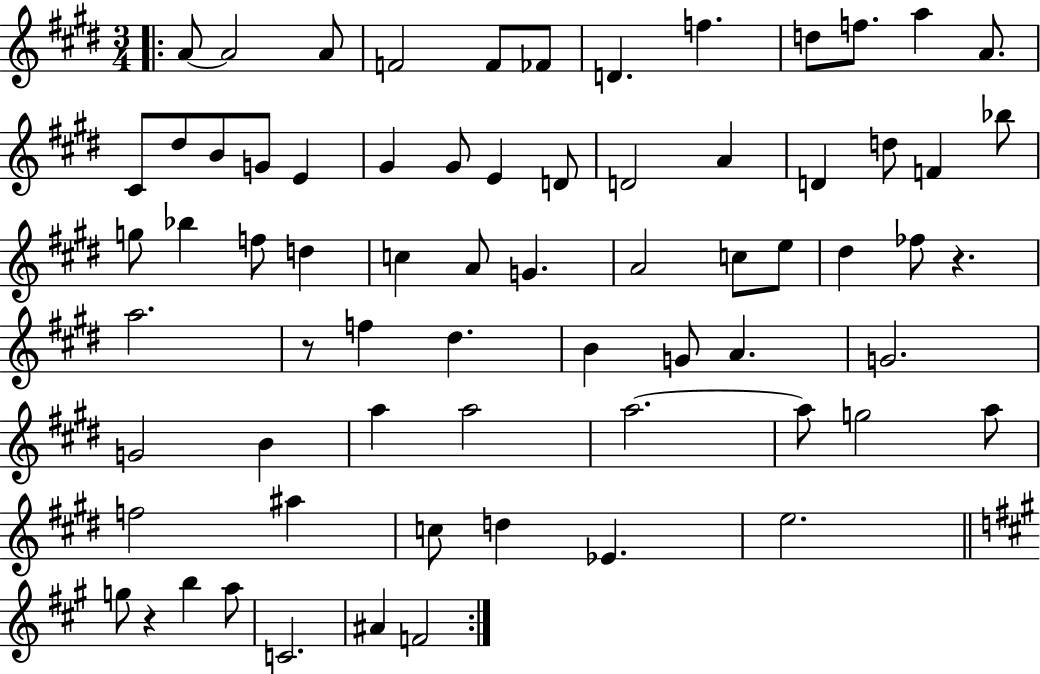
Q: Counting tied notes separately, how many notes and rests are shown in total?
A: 69